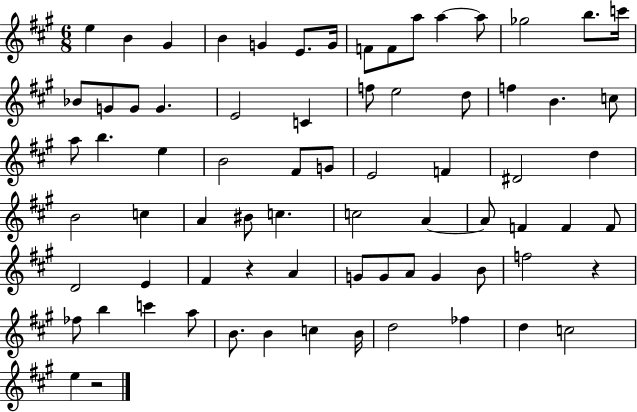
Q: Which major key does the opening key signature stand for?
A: A major